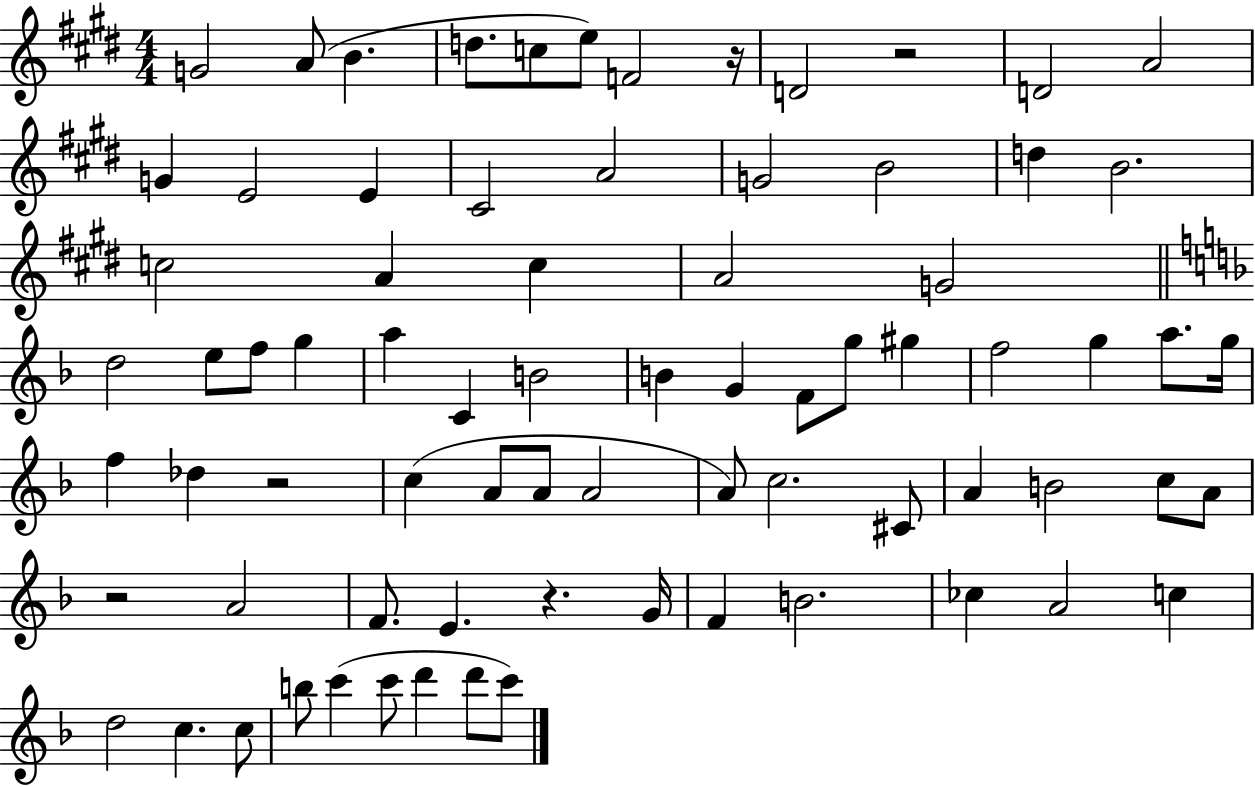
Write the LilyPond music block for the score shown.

{
  \clef treble
  \numericTimeSignature
  \time 4/4
  \key e \major
  g'2 a'8( b'4. | d''8. c''8 e''8) f'2 r16 | d'2 r2 | d'2 a'2 | \break g'4 e'2 e'4 | cis'2 a'2 | g'2 b'2 | d''4 b'2. | \break c''2 a'4 c''4 | a'2 g'2 | \bar "||" \break \key d \minor d''2 e''8 f''8 g''4 | a''4 c'4 b'2 | b'4 g'4 f'8 g''8 gis''4 | f''2 g''4 a''8. g''16 | \break f''4 des''4 r2 | c''4( a'8 a'8 a'2 | a'8) c''2. cis'8 | a'4 b'2 c''8 a'8 | \break r2 a'2 | f'8. e'4. r4. g'16 | f'4 b'2. | ces''4 a'2 c''4 | \break d''2 c''4. c''8 | b''8 c'''4( c'''8 d'''4 d'''8 c'''8) | \bar "|."
}